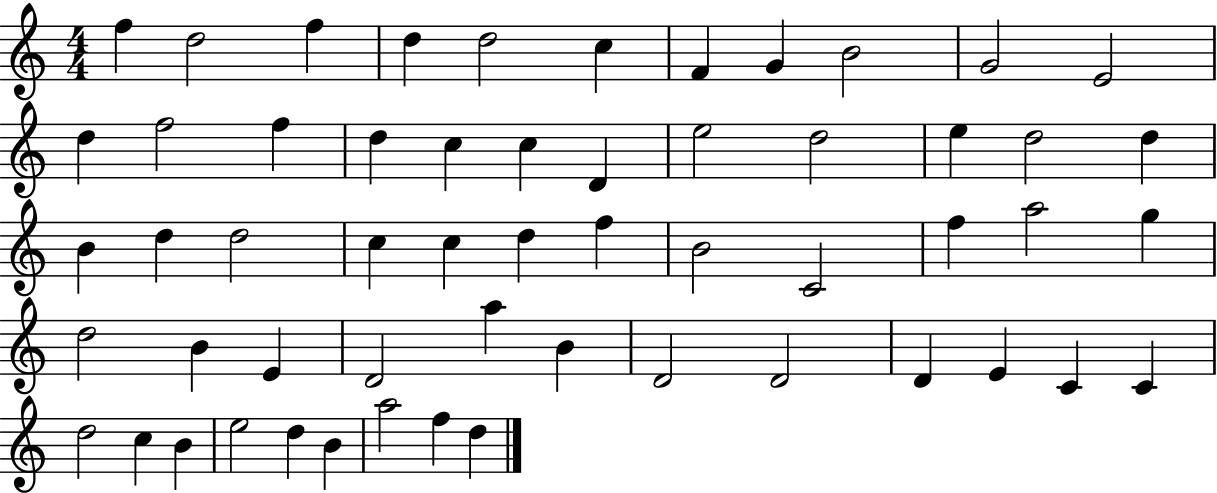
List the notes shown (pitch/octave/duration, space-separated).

F5/q D5/h F5/q D5/q D5/h C5/q F4/q G4/q B4/h G4/h E4/h D5/q F5/h F5/q D5/q C5/q C5/q D4/q E5/h D5/h E5/q D5/h D5/q B4/q D5/q D5/h C5/q C5/q D5/q F5/q B4/h C4/h F5/q A5/h G5/q D5/h B4/q E4/q D4/h A5/q B4/q D4/h D4/h D4/q E4/q C4/q C4/q D5/h C5/q B4/q E5/h D5/q B4/q A5/h F5/q D5/q